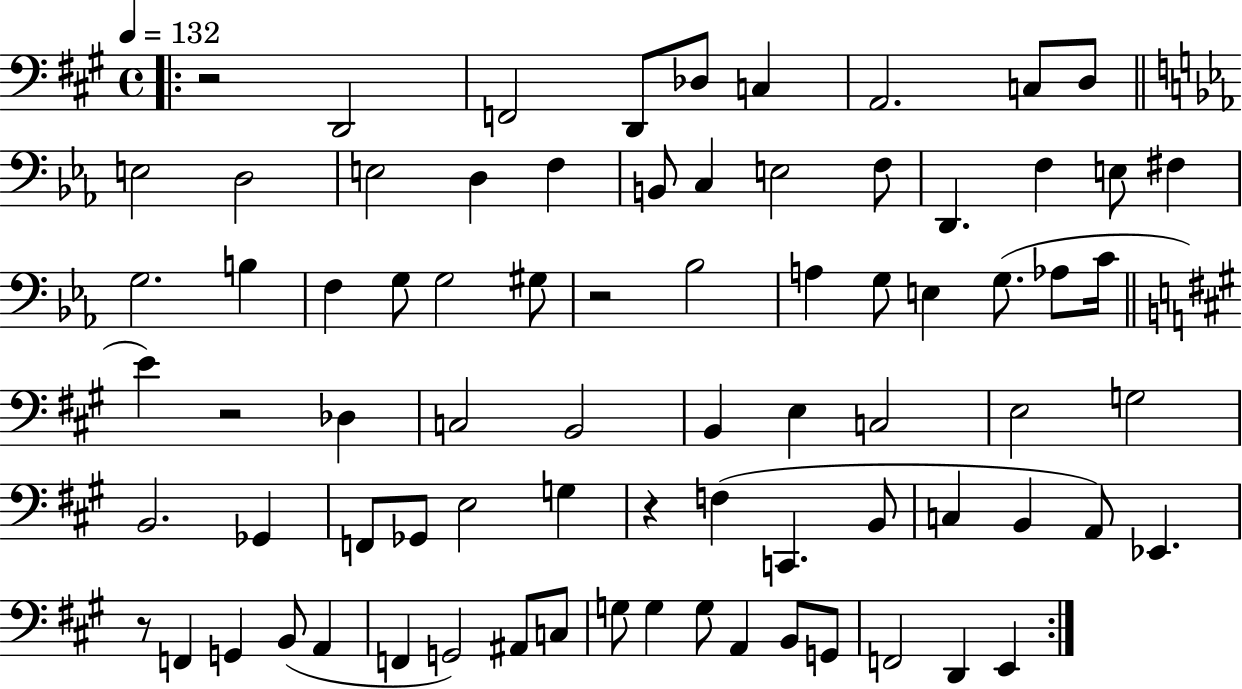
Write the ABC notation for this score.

X:1
T:
M:C
L:1/8
Q:1/4=132
K:A clef=bass
|: z4 D,,4 | =F,,4 D,, _D, =C,2 | A,,6 =C, D, ||
K:Cm clef=bass
=E,4 D,4 | =E,4 D,2 F,2 | =B,, C,2 =E,4 F, | D,,3 F,2 =E, ^F,2 |
G,6 =B,2 | F,2 G, G,4 ^G, | z4 B,4 | =A,2 G, =E,2 (G,3/2 _A, C/2 ||
K:A clef=bass
E2) z4 _D,2 | =C,4 B,,4 | B,,2 E,2 =C,4 | E,4 =G,4 |
B,,6 _G,,2 | =F,, _G,, E,4 =G,2 | z2 (=F,2 =C,,3 B,, | =C,2 B,,2 A,,) _E,,3 |
z =F,,2 =G,,2 (B,, A,,2 | =F,,2 =G,,4) ^A,, =C, | =G, =G,2 =G, A,,2 B,, =G,, | =F,,4 D,,2 E,,2 :|